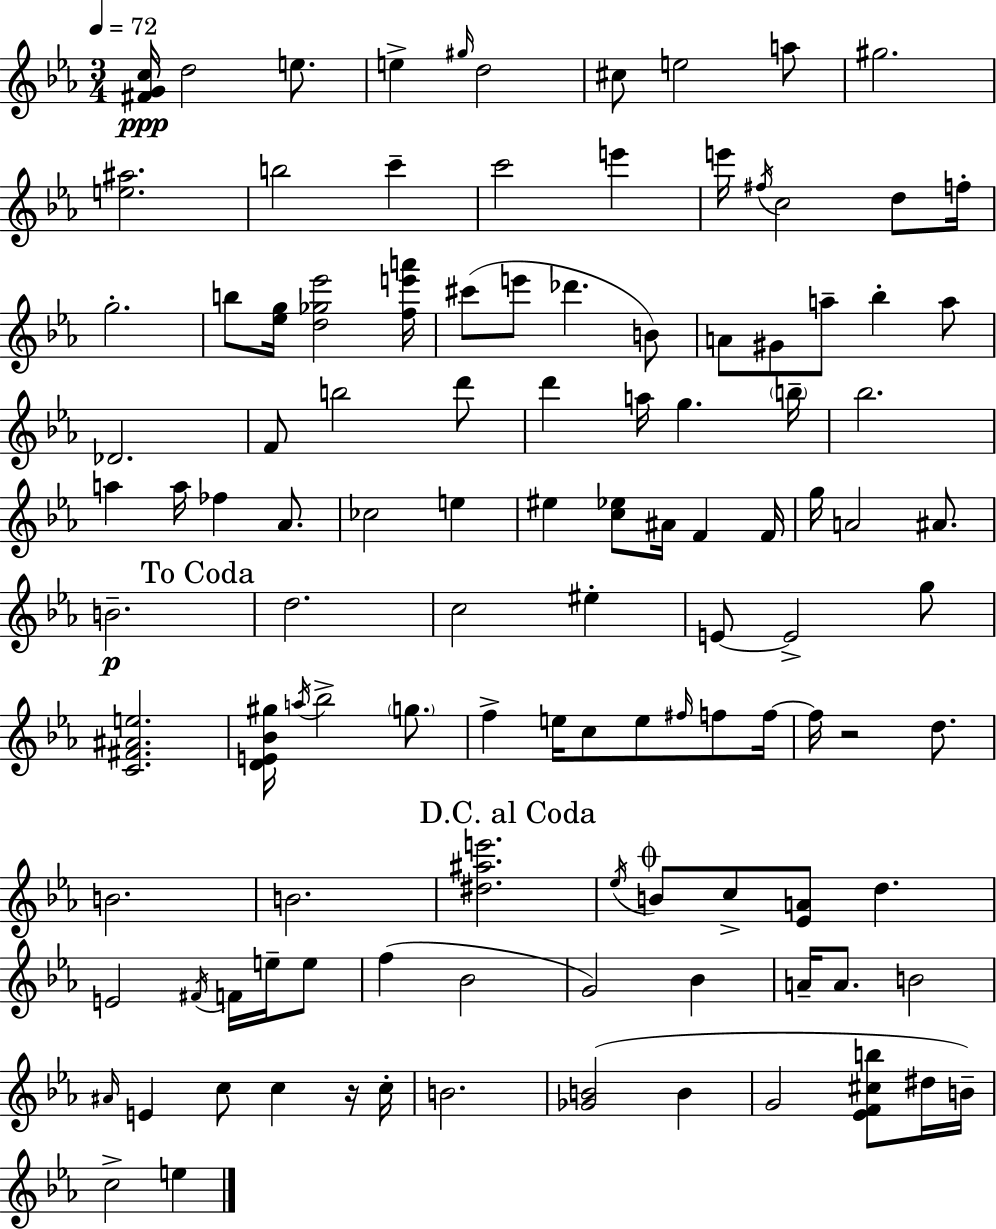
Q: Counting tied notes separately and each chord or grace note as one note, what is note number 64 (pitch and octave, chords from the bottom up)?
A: G5